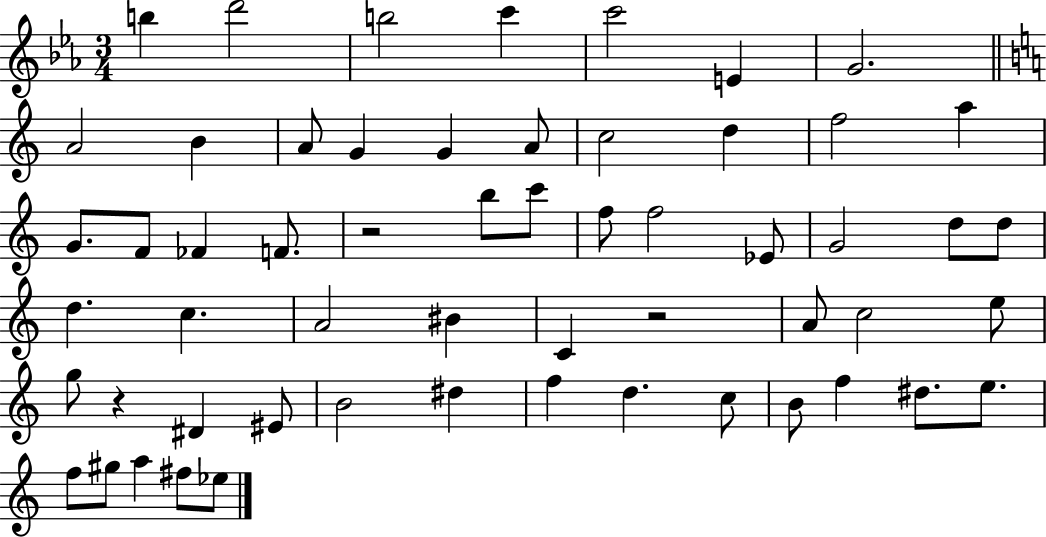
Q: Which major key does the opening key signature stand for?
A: Eb major